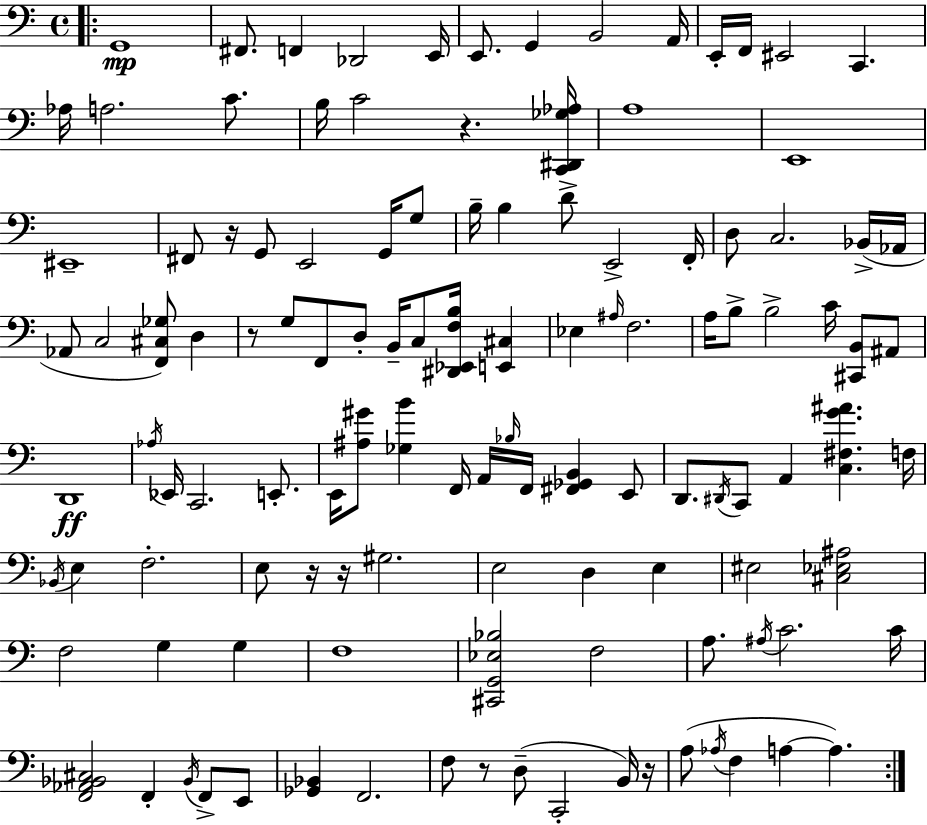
G2/w F#2/e. F2/q Db2/h E2/s E2/e. G2/q B2/h A2/s E2/s F2/s E#2/h C2/q. Ab3/s A3/h. C4/e. B3/s C4/h R/q. [C2,D#2,Gb3,Ab3]/s A3/w E2/w E#2/w F#2/e R/s G2/e E2/h G2/s G3/e B3/s B3/q D4/e E2/h F2/s D3/e C3/h. Bb2/s Ab2/s Ab2/e C3/h [F2,C#3,Gb3]/e D3/q R/e G3/e F2/e D3/e B2/s C3/e [D#2,Eb2,F3,B3]/s [E2,C#3]/q Eb3/q {A#3/s} F3/h. A3/s B3/e B3/h C4/s [C#2,B2]/e A#2/e D2/w {Ab3/s} Eb2/s C2/h. E2/e. E2/s [A#3,G#4]/e [Gb3,B4]/q F2/s A2/s {Bb3/s} F2/s [F#2,Gb2,B2]/q E2/e D2/e. {D#2/s} C2/e A2/q [C3,F#3,G4,A#4]/q. F3/s {Bb2/s} E3/q F3/h. E3/e R/s R/s G#3/h. E3/h D3/q E3/q E#3/h [C#3,Eb3,A#3]/h F3/h G3/q G3/q F3/w [C#2,G2,Eb3,Bb3]/h F3/h A3/e. {A#3/s} C4/h. C4/s [F2,Ab2,Bb2,C#3]/h F2/q {Bb2/s} F2/e E2/e [Gb2,Bb2]/q F2/h. F3/e R/e D3/e C2/h B2/s R/s A3/e {Ab3/s} F3/q A3/q A3/q.